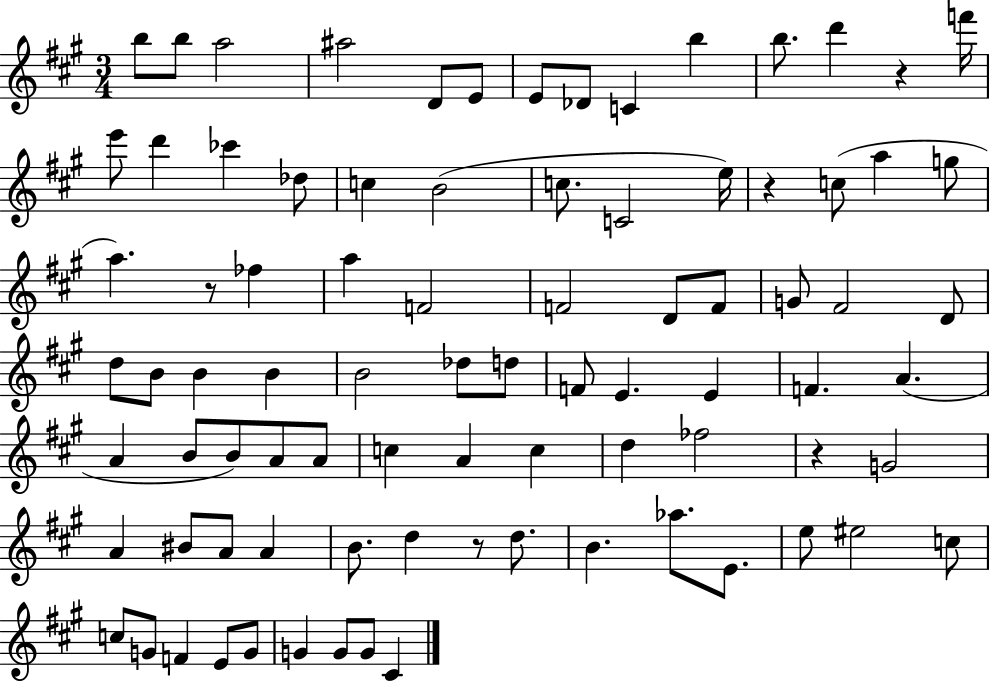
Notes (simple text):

B5/e B5/e A5/h A#5/h D4/e E4/e E4/e Db4/e C4/q B5/q B5/e. D6/q R/q F6/s E6/e D6/q Cb6/q Db5/e C5/q B4/h C5/e. C4/h E5/s R/q C5/e A5/q G5/e A5/q. R/e Fb5/q A5/q F4/h F4/h D4/e F4/e G4/e F#4/h D4/e D5/e B4/e B4/q B4/q B4/h Db5/e D5/e F4/e E4/q. E4/q F4/q. A4/q. A4/q B4/e B4/e A4/e A4/e C5/q A4/q C5/q D5/q Fb5/h R/q G4/h A4/q B#4/e A4/e A4/q B4/e. D5/q R/e D5/e. B4/q. Ab5/e. E4/e. E5/e E#5/h C5/e C5/e G4/e F4/q E4/e G4/e G4/q G4/e G4/e C#4/q